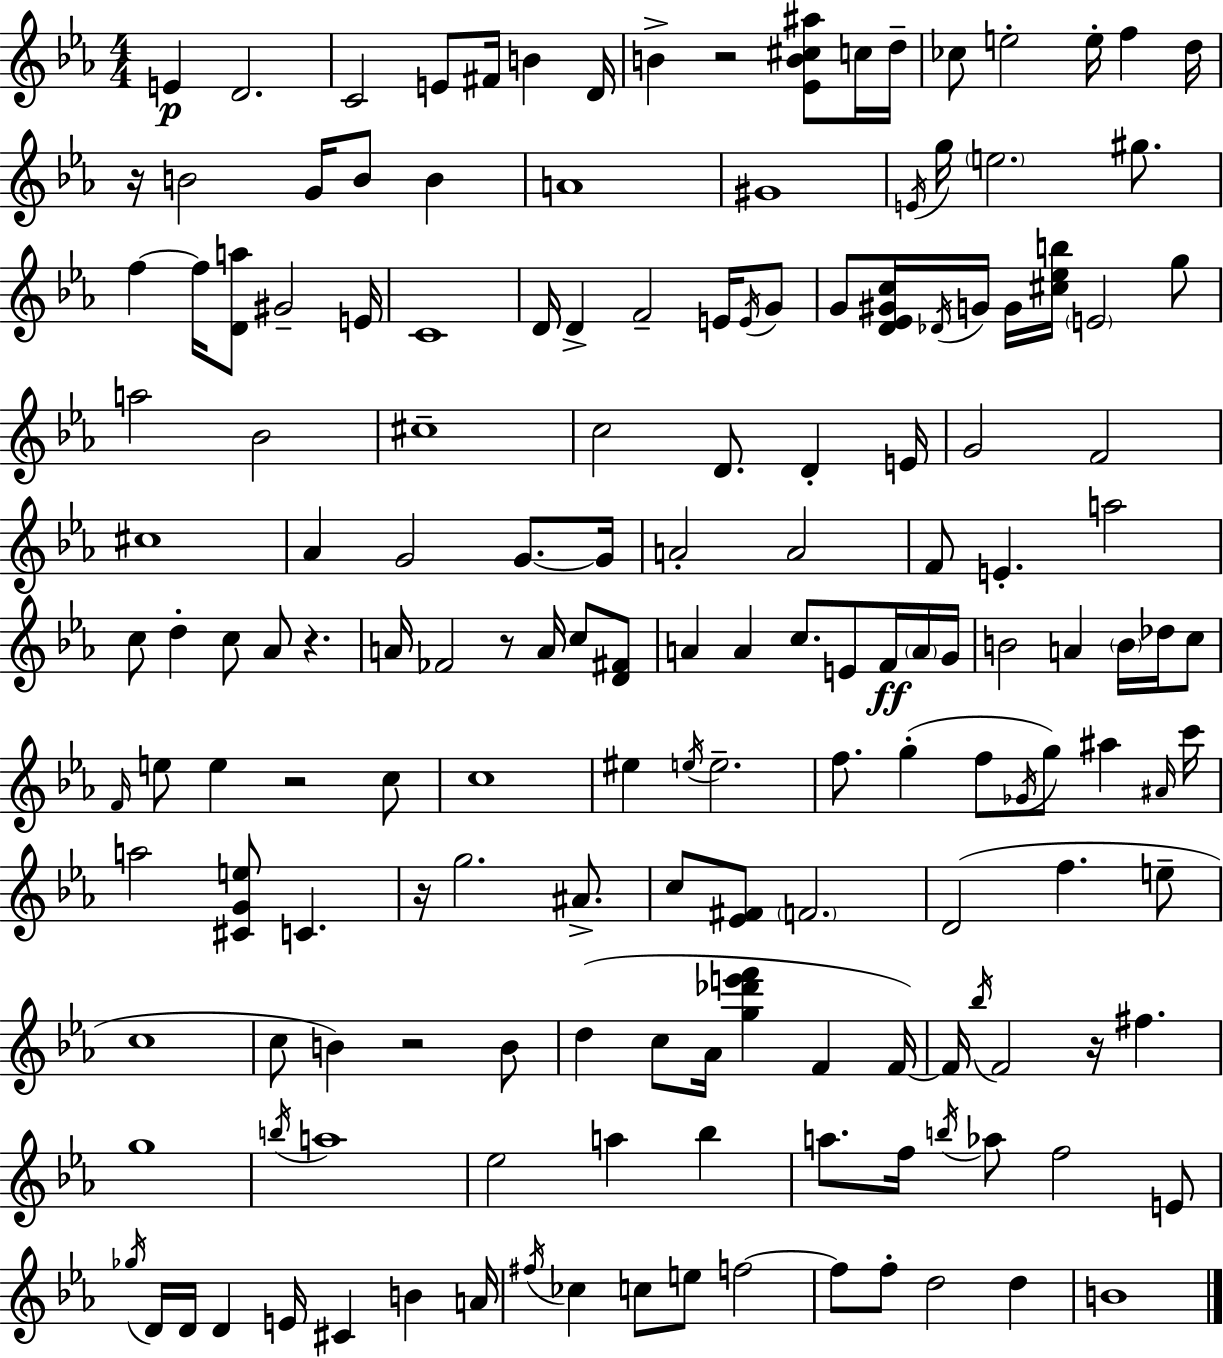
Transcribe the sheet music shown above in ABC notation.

X:1
T:
M:4/4
L:1/8
K:Cm
!p!=E2 D6 | C4 =E ^F/2 =B2 D/2 | !accent!=B2 z4 [E=B^c^a] =c/2 !tenuto!d/2 | _c .=e4 .=e/2 f2 d/2 |
z/2 =B4 G/2 =B =B2 | =A8 | ^G8 | {/=E/2} g/2 =e6 ^g3/2 |
f2- f/2 [D=a] !tenuto!^G4 =E/2 | C8 | D/2 !accent!D2 !tenuto!F4 =E/2 {/=E/2} G | G [DE^Gc]/2 {/_D/2} =G/2 =G/2 [^ce=b]/2 =E4 =g |
=a4 B4 | !tenuto!^c8 | c4 D3/2 .D2 =E/2 | G4 F4 |
^c8 | A2 G4 G3/2- G/2 | .=A4 =A4 | F .=E3 =a4 |
c .d2 c A z3 | =A/2 _F4 z =A/2 c [D^F] | =A2 =A2 c3/2 =E !ff!F/2 =A/2 G/2 | =B4 =A2 =B/2 _d/2 c |
{F/2} =e =e2 z4 c | c8 | ^e2 {/=e/2} !tenuto!=e6 | f3/2 (.g2 f {/_G/2} =g) ^a2 {^A/2} c'/2 |
=a4 [^CG=e] =C3 | z/2 g6 !accent!^A3/2 | c [E^F] =F6 | (D4 f3 !tenuto!=e |
c8 | c =B2) z4 =B | (d2 c A/2 [g_d'=e'f']2 F2 F/2-) | F/2 {/b/2} F4 z/2 ^f3 |
g8 | {/=b/2} =a8 | e4 =a2 b2 | =a3/2 f/2 {/=b/2} _a f4 =E |
{/_g/2} D/2 D/2 D2 =E/2 ^C2 =B2 =A/2 | {/^f/2} _c2 =c =e =f4- | f .f d4 d2 | =B8 |]